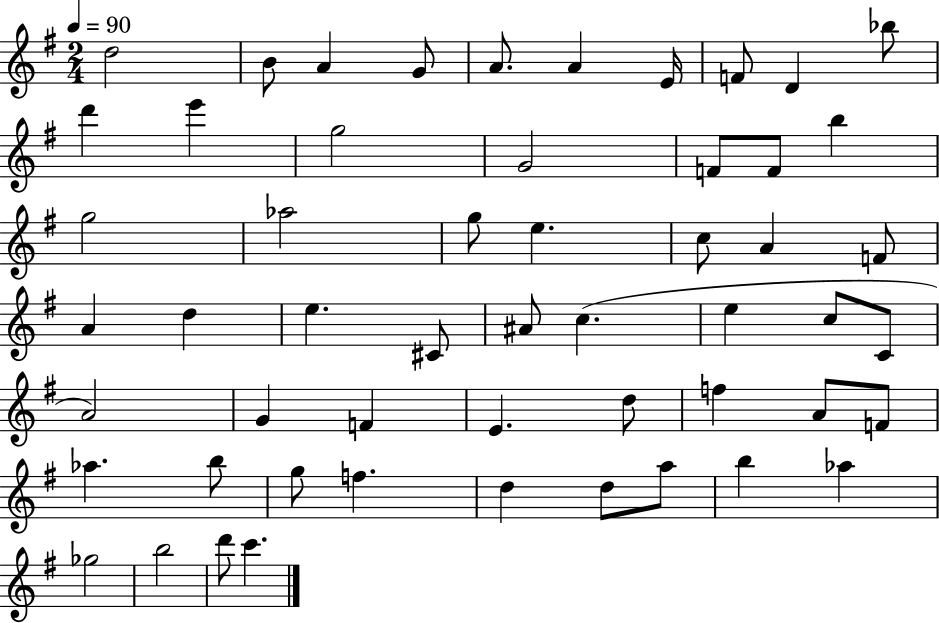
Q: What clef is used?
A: treble